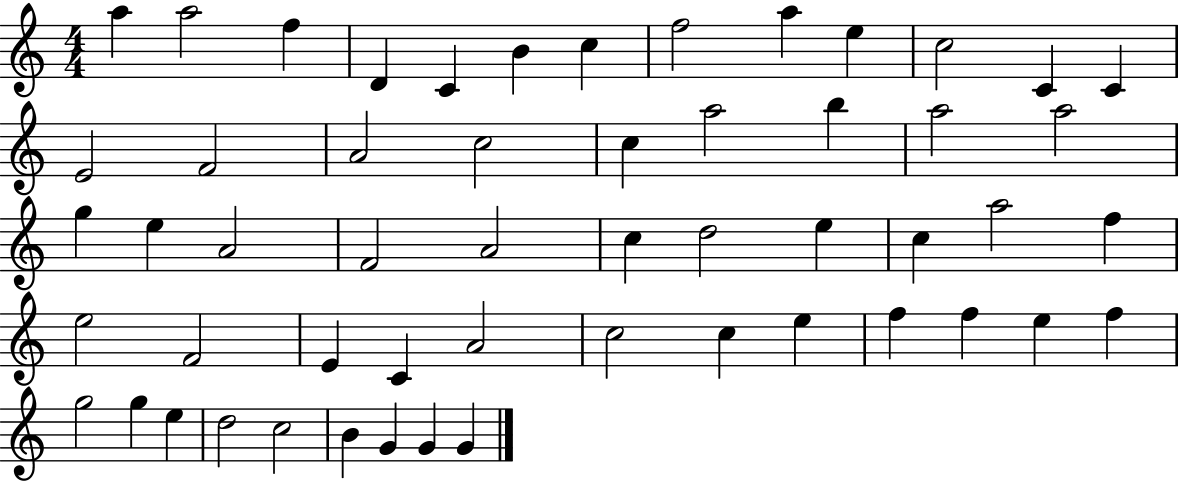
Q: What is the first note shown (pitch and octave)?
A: A5